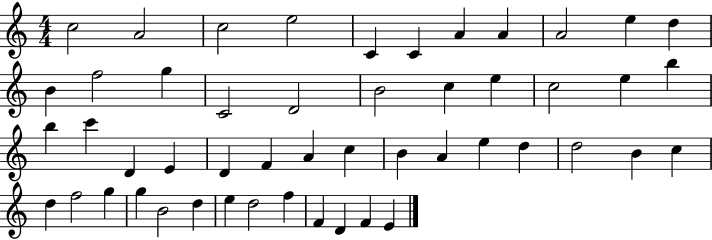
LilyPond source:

{
  \clef treble
  \numericTimeSignature
  \time 4/4
  \key c \major
  c''2 a'2 | c''2 e''2 | c'4 c'4 a'4 a'4 | a'2 e''4 d''4 | \break b'4 f''2 g''4 | c'2 d'2 | b'2 c''4 e''4 | c''2 e''4 b''4 | \break b''4 c'''4 d'4 e'4 | d'4 f'4 a'4 c''4 | b'4 a'4 e''4 d''4 | d''2 b'4 c''4 | \break d''4 f''2 g''4 | g''4 b'2 d''4 | e''4 d''2 f''4 | f'4 d'4 f'4 e'4 | \break \bar "|."
}